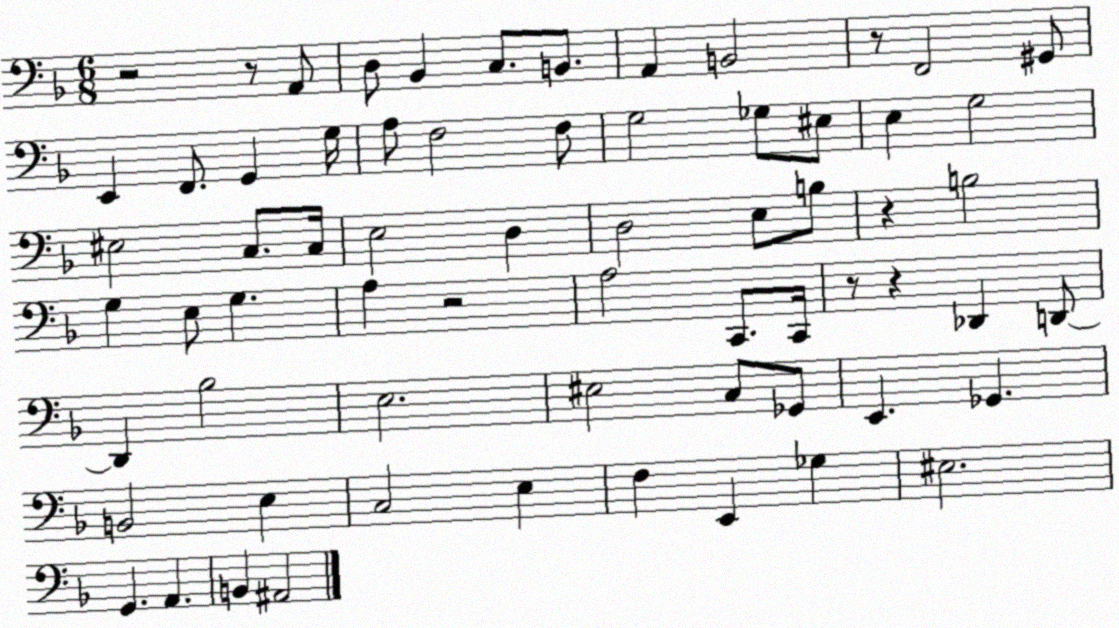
X:1
T:
M:6/8
L:1/8
K:F clef=bass
z4 z A,, | D, B,,2 C,3/2 =B,,3/2 | A,,2 =B,,4 | z F,,4 ^G,, |
E,,2 F,,3/2 G,,2 G,/2 | A, F,4 F, | G,4 _G, ^E, | E,2 G,4 |
^E,4 C,3/2 C,/2 | E,4 D,2 | D,4 E, =B, | z2 =B,4 |
G,2 E, G,3 | A,2 z4 | A,4 C,,3/2 C,,/2 | z z2 _D,,2 =D,,- |
D,,2 B,4 | E,6 | ^E,4 C, _G,, | E,,3 _G,,3 |
=B,,4 E,2 | C,4 E,2 | F,2 E,,2 _G,2 | ^E,6 |
G,,3 A,,3 | =B,,2 ^A,,4 |]